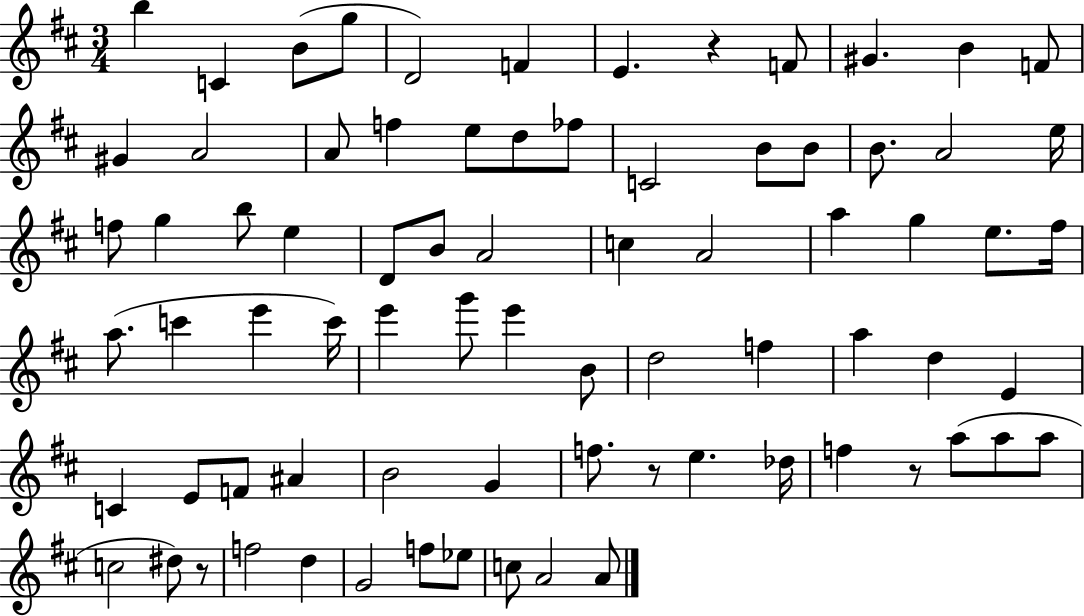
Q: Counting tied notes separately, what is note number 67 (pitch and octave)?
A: D5